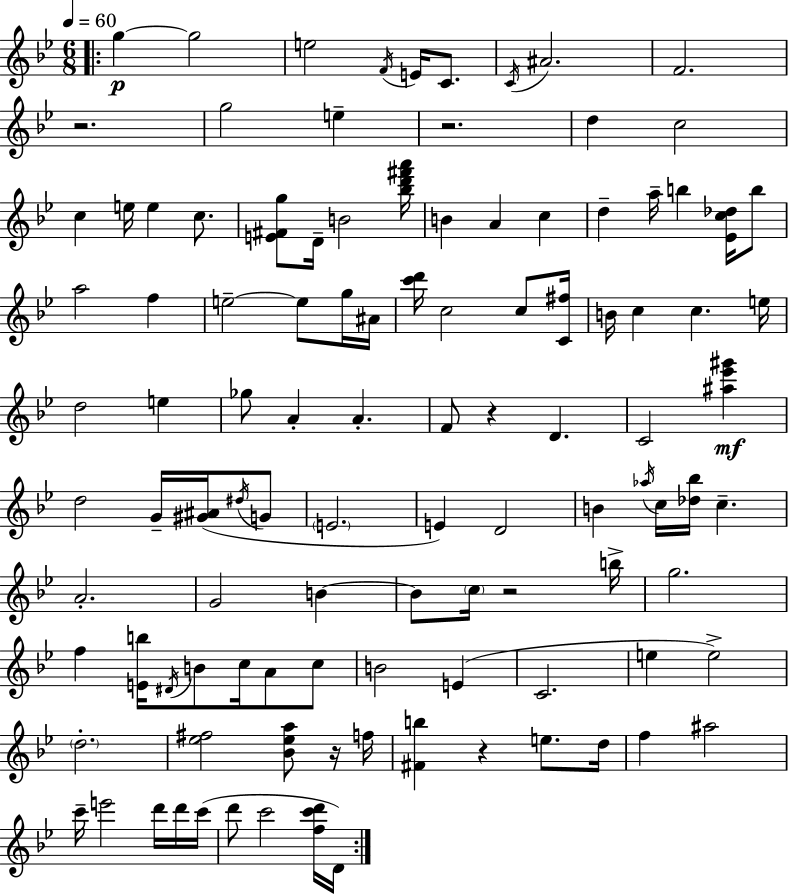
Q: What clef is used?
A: treble